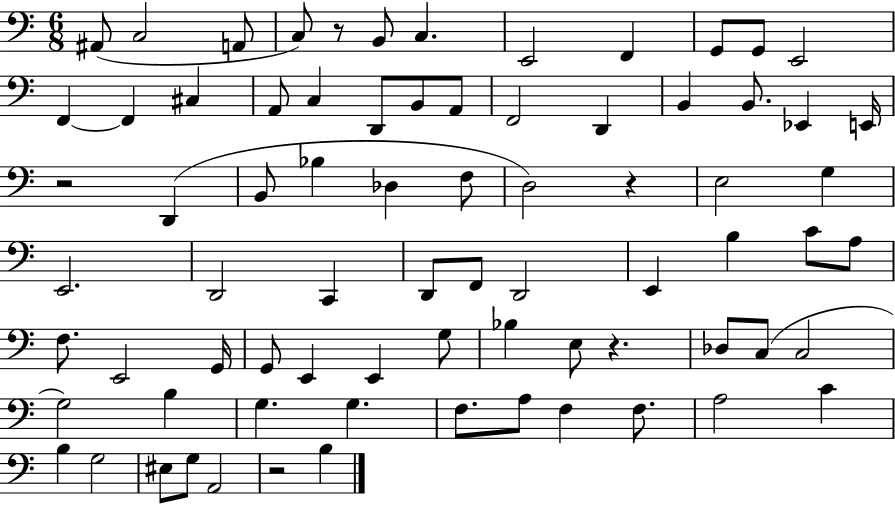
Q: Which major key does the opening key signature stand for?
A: C major